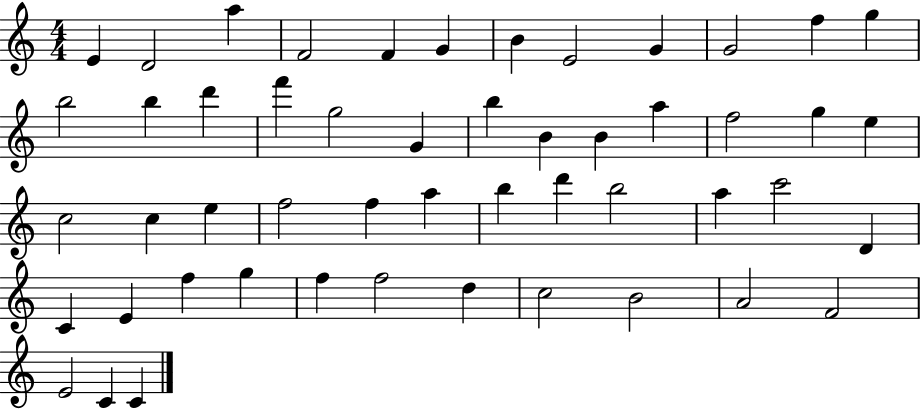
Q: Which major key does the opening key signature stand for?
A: C major